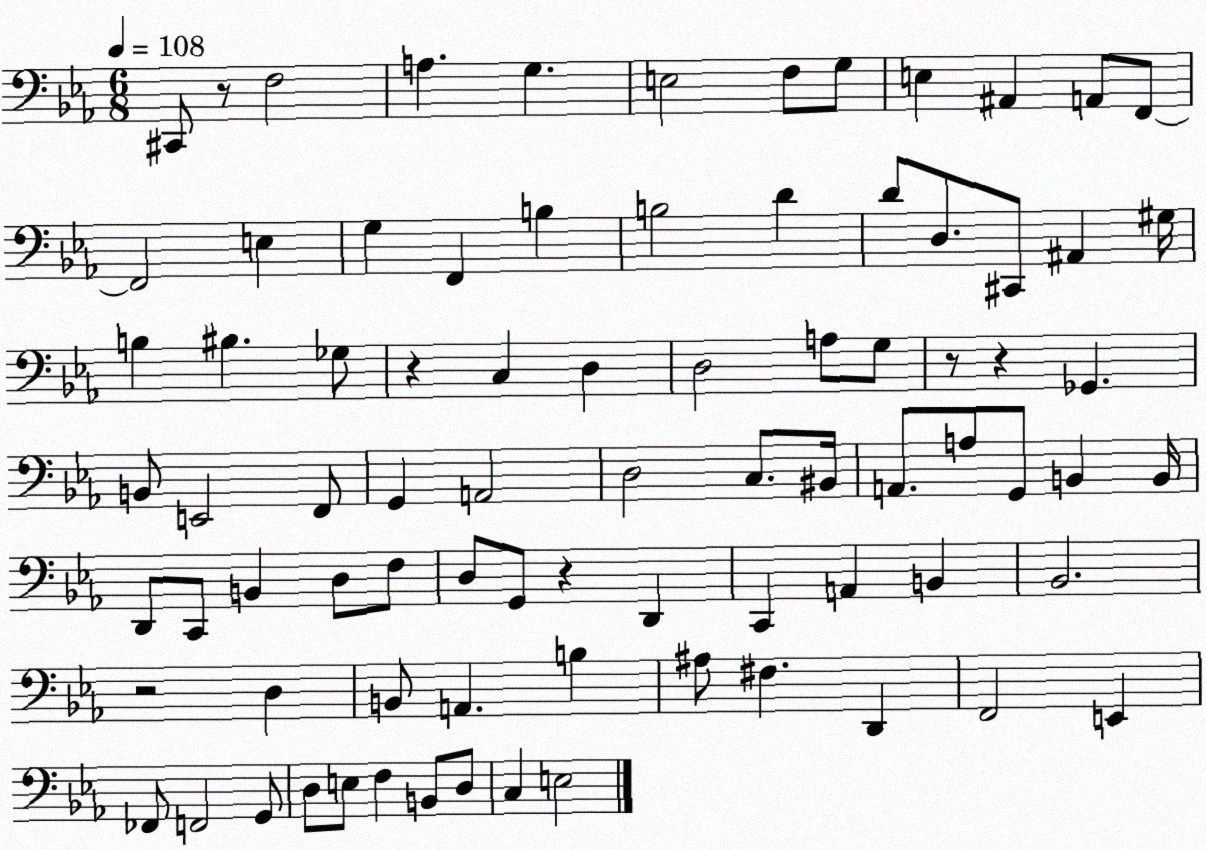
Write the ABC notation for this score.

X:1
T:
M:6/8
L:1/8
Q:1/4=108
K:Eb clef=bass
^C,, z F,4 | =A,3 G,3 | =E,4 F, G, | =E,2 ^A,,2 =A,, F,,- |
F,,4 =E,2 | G,2 F,,2 =B,2 | =B,4 D2 | D D,3/2 ^C,, ^A,,2 ^G,/2 |
=B,2 ^B,3 _G, | z2 C,2 D,2 | D,4 =A, G, | z z2 _G,,3 |
=B,, =E,,4 F,, | G,,2 =A,,4 | D,4 C,3/2 ^B,,/2 | =A,,3/2 =A, G,, =B,,2 =B,,/2 |
D,, C,, =B,,2 D, F, | D, G,, z2 D,,2 | C,,2 =A,,2 =B,,2 | B,,6 |
z4 D,2 | =B,, =A,,3 =B,2 | ^A, ^F,3 D,,2 | F,,4 =E,,2 |
_F,, =F,,4 G,, | D, =E, F,2 =B,, D, | C,2 =E,4 |]